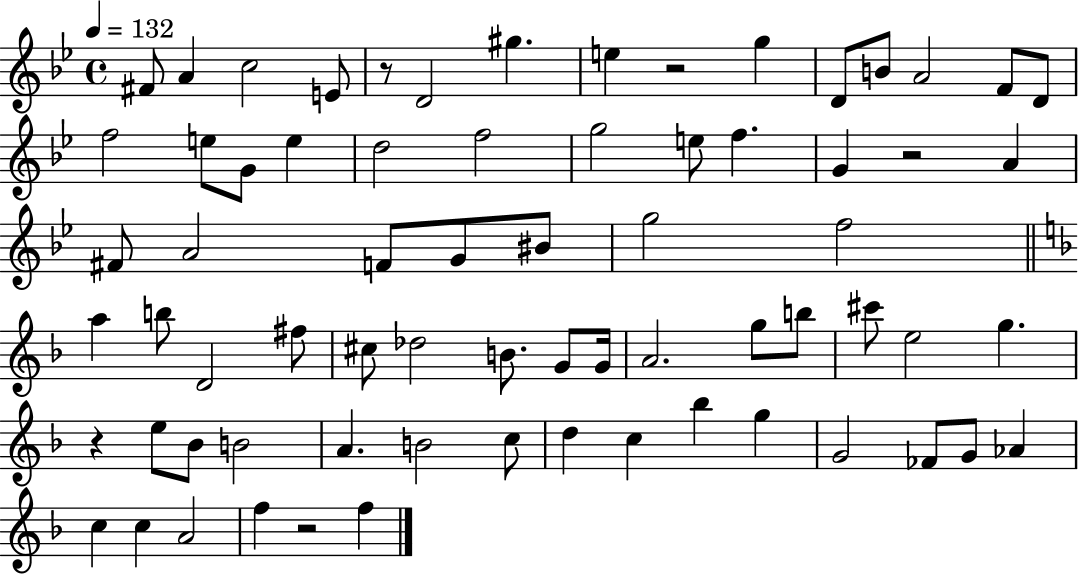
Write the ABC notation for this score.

X:1
T:
M:C
L:1/8
Q:1/4=132
K:Bb
^F A2 c4 =E | z D4 ^g3 | =e2 z4 g2 | D =B A4 F D |
f4 =e G =e2 | d4 f4 | g4 =e f3 | G2 z4 A2 |
^F A4 =F G ^B | g4 f4 ||
K:Dm
a2 =b D4 ^f | ^c _d4 =B3/2 G G/2 | A6 g =b | ^c' e4 g3 |
z2 e B =B4 | A3 =B4 c | d2 c2 b2 g2 | G4 _F G _A2 |
c2 c2 A4 | f2 z4 f2 |]